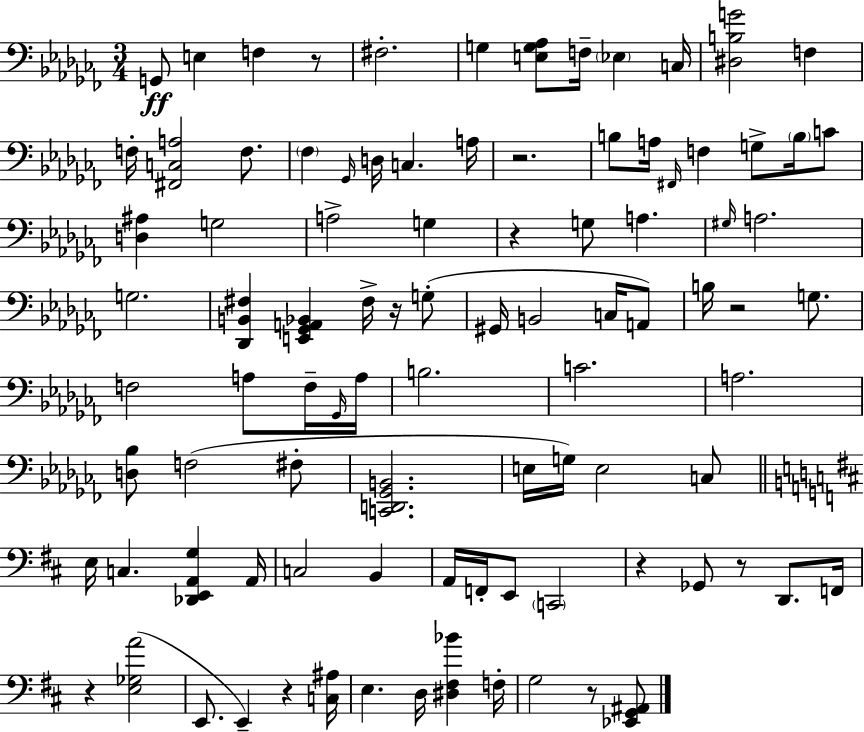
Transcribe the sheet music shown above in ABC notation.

X:1
T:
M:3/4
L:1/8
K:Abm clef=bass
!ff!=G,, =E,2 =F,2 z | .^F,6 | =G,2 [=E,=G,A,] !tenuto!=F,/2 _E,2 =C,/2 | [^D,=B,=G]4 =F,2 |
.=F,/2 [^F,,=C,=A,]4 =F,3/2 | F,2 {G,,/2} =D,/2 =C,3 =A,/2 | z6 | =B, =A,/2 {^F,,/2} =F,2 !accent!=G, =B,/2 =C |
[=D,^A,]2 =G,4 | !accent!=A,4 =G,2 | z2 =G, =A,3 | {^G,/2} =A,6 |
=G,6 | [D,,=B,,^F,]2 [=E,,G,,=A,,_B,,]2 !accent!^F,/2 z/2 (.=G, | ^G,,/2 =B,,4 =C,/2 =A,,) | =B,/2 z4 =G,3/2 |
=F,4 =A, !tenuto!=F,/2 {G,,/2} =A,/2 | =B,6 | =C6 | =A,6 |
[=D,B,] (=F,4 .^F, | [=C,,=D,,G,,=B,,]6 | =E,/2 =G,/2) =E,4 =C, ||
K:D clef=bass
E,/2 =C,3 [_D,,E,,A,,G,]2 A,,/2 | =C,4 B,,2 | A,,/2 .=F,,/2 E,, =C,,4 | z2 _G,, z D,,3/2 =F,,/2 |
z2 ([E,_G,A]4 | E,,3/2 !tenuto!E,,2) z2 [=C,^A,]/2 | E,3 D,/2 [^D,F,_B]2 .=F,/2 | G,4 z [_E,,G,,^A,,] |]